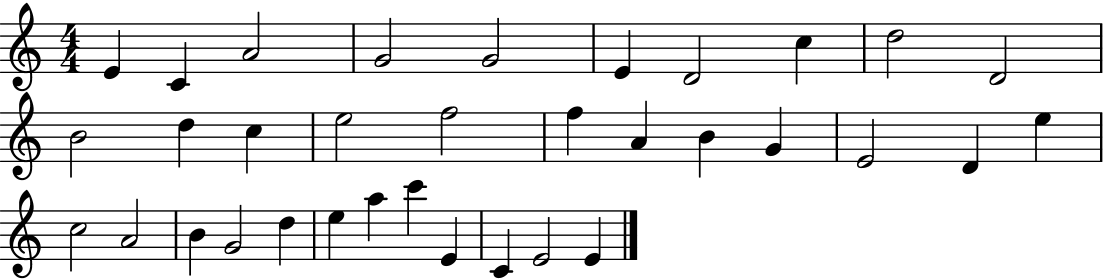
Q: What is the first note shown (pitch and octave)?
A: E4